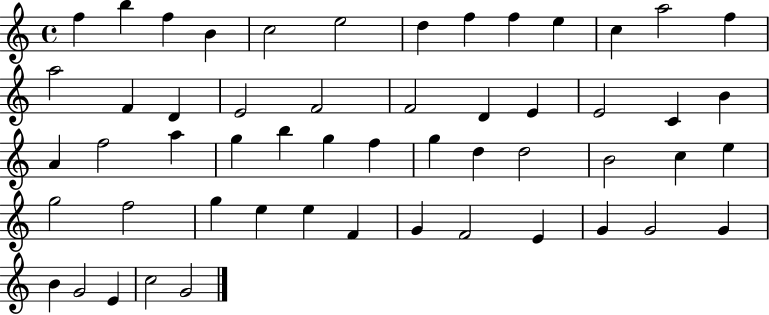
X:1
T:
M:C
L:1/8
K:C
f2 b2 f2 B2 | c4 e4 | d2 f2 f2 e2 | c2 a4 f2 |
a4 F2 D2 | E4 F4 | F4 D2 E2 | E4 C2 B2 |
A2 f4 a2 | g2 b2 g2 f2 | g2 d2 d4 | B4 c2 e2 |
g4 f4 | g2 e2 e2 F2 | G2 F4 E2 | G2 G4 G2 |
B2 G4 E2 | c4 G4 |]